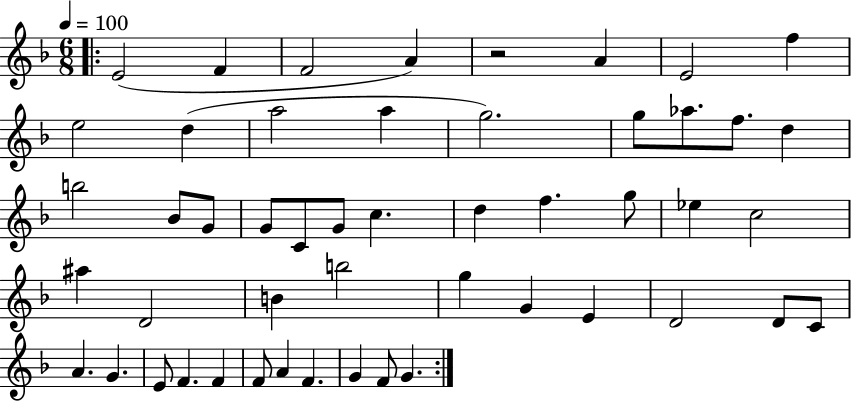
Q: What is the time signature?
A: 6/8